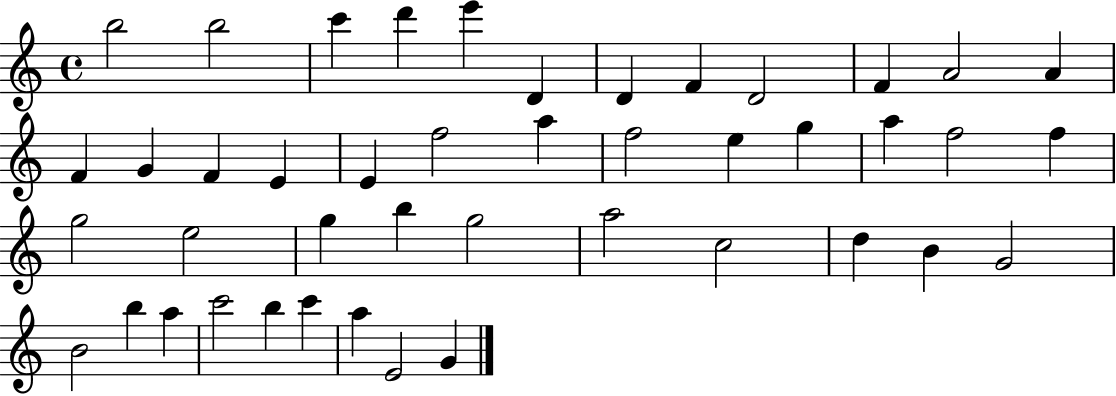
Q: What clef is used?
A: treble